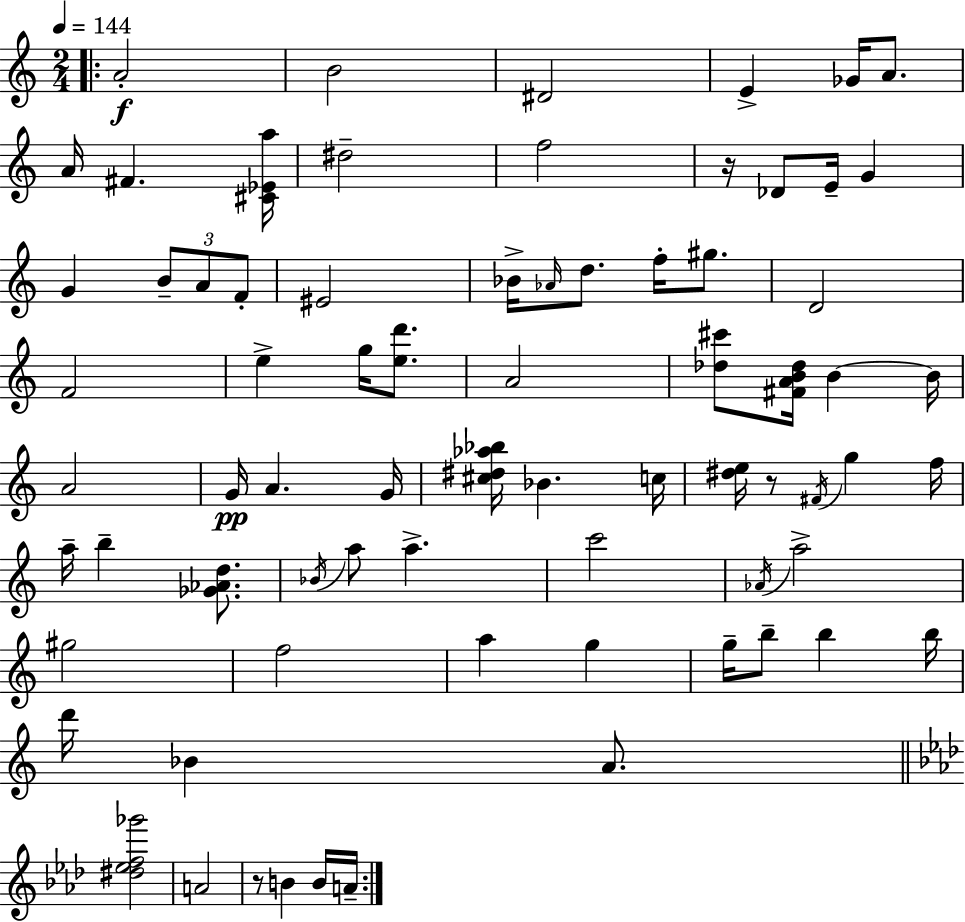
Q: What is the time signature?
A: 2/4